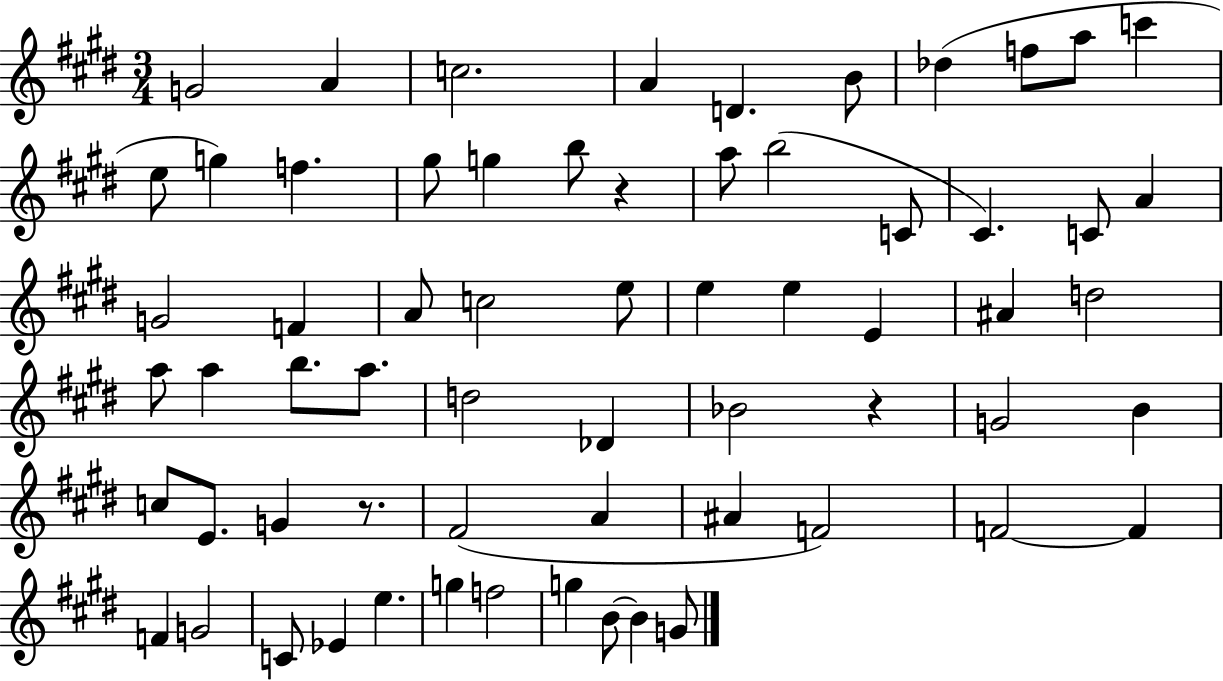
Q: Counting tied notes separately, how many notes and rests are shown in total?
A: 64